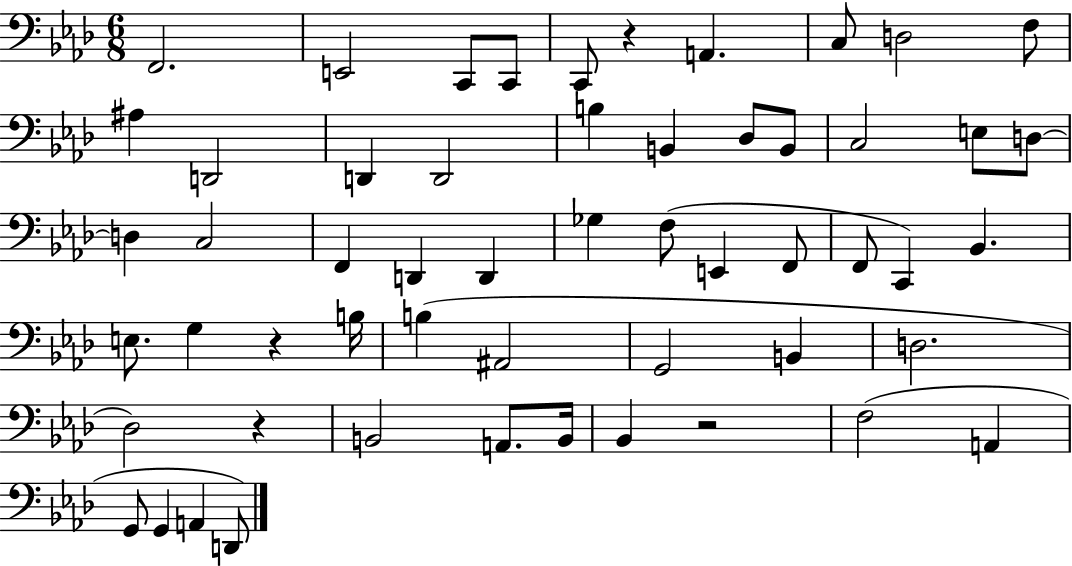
F2/h. E2/h C2/e C2/e C2/e R/q A2/q. C3/e D3/h F3/e A#3/q D2/h D2/q D2/h B3/q B2/q Db3/e B2/e C3/h E3/e D3/e D3/q C3/h F2/q D2/q D2/q Gb3/q F3/e E2/q F2/e F2/e C2/q Bb2/q. E3/e. G3/q R/q B3/s B3/q A#2/h G2/h B2/q D3/h. Db3/h R/q B2/h A2/e. B2/s Bb2/q R/h F3/h A2/q G2/e G2/q A2/q D2/e